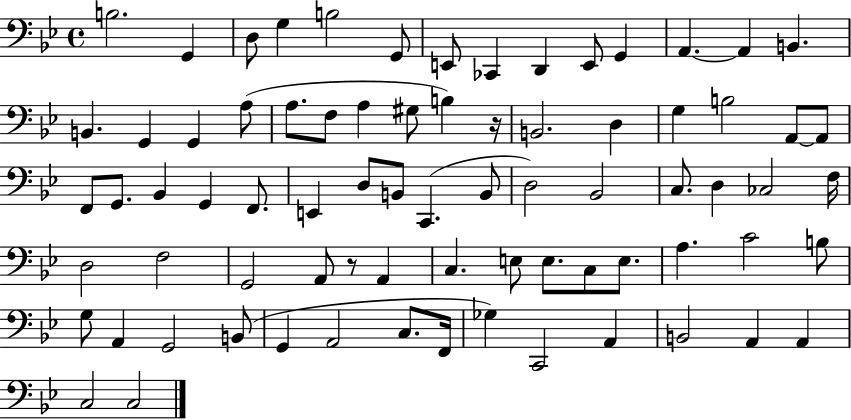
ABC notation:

X:1
T:
M:C
L:1/8
K:Bb clef=bass
=B,6 G,,2 | D, G,2 =B,4 G,, | =E,, _C,,2 D,,2 =E,, G,,2 | A,,3- A,,2 =B,,3 |
=B,,3 G,,2 G,,2 (A, | A,3/2 F, A,2 ^G, =B,2) z/2 | =B,,6 D,2 | G,2 =B,4 A,,- A,, |
F,, G,,3/2 B,,2 G,,2 F,,3/2 | =E,,2 D, =B,, (C,,3 =B,, | D,4) B,,4 | C,3/2 D,2 _C,4 F,/2 |
D,4 F,4 | G,,4 A,, z A,,2 | C,3 =E, =E,3/2 C, =E,3/2 | A,3 C4 =B, |
G, A,,2 G,,4 (=B,, | G,,2 A,,4 C,3/2 F,,/2 | _G,2) C,,4 A,,2 | =B,,4 A,,2 A,,2 |
C,4 C,4 |]